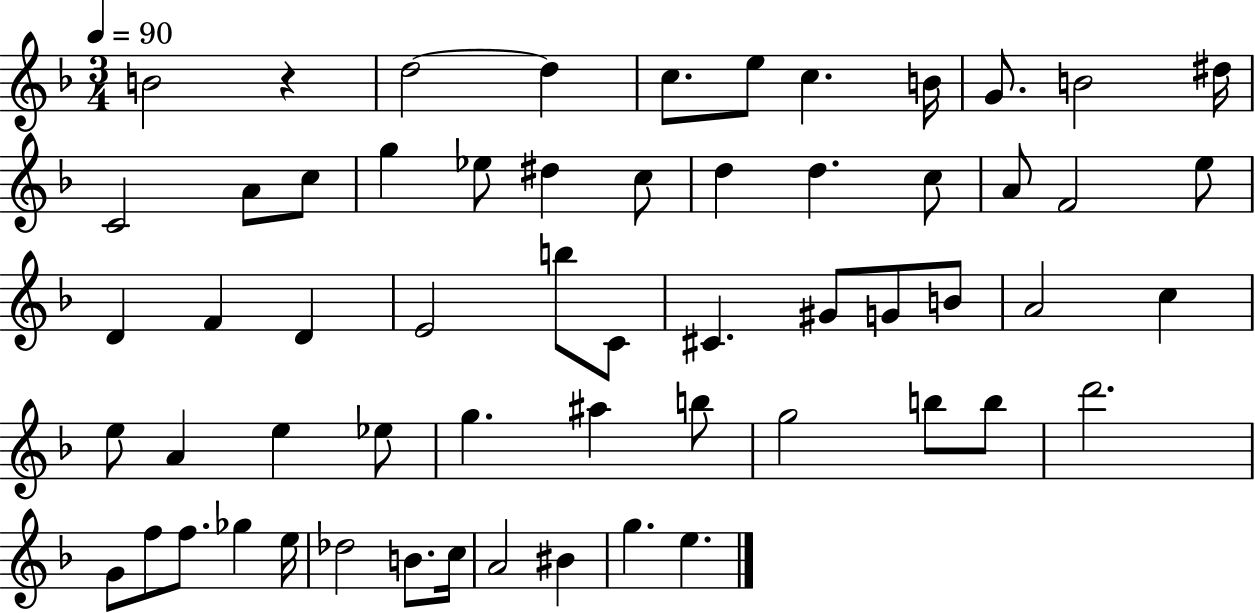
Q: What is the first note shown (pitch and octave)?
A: B4